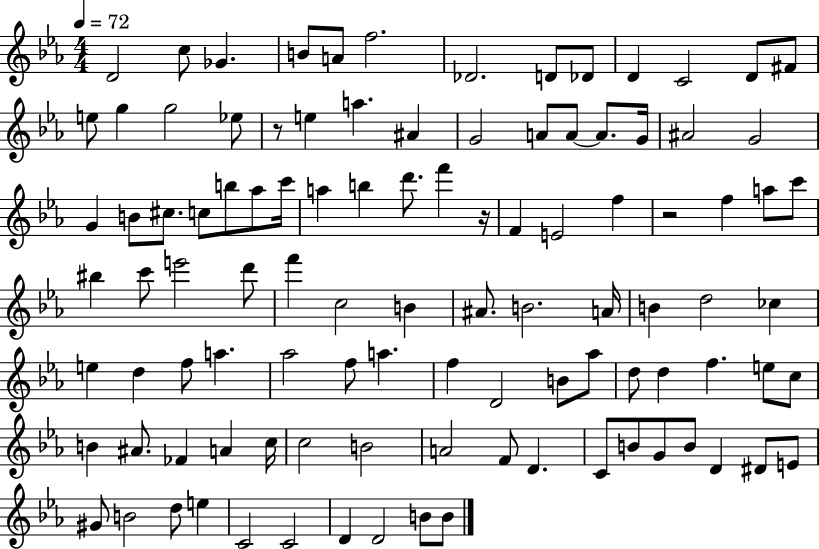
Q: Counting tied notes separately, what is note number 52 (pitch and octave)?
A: A#4